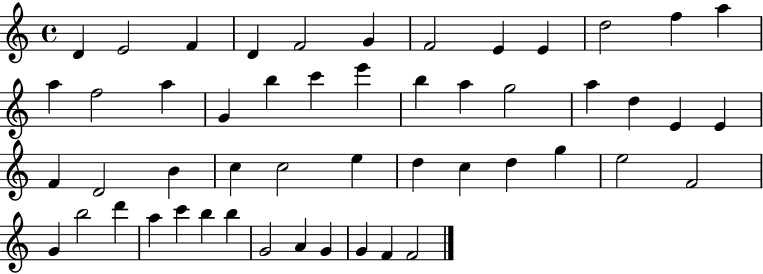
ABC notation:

X:1
T:
M:C
L:1/8
K:C
D2 E4 F2 | D2 F4 G2 | F4 E2 E2 | d4 f2 a2 |
a2 f4 a2 | G2 b2 c'2 e'2 | b2 a2 g4 | a2 d2 E2 E2 |
F2 D4 B2 | c2 c4 e2 | d2 c2 d2 g2 | e4 F4 |
G2 b4 d'2 | a2 c'2 b2 b2 | G4 A2 G2 | G2 F2 F4 |]